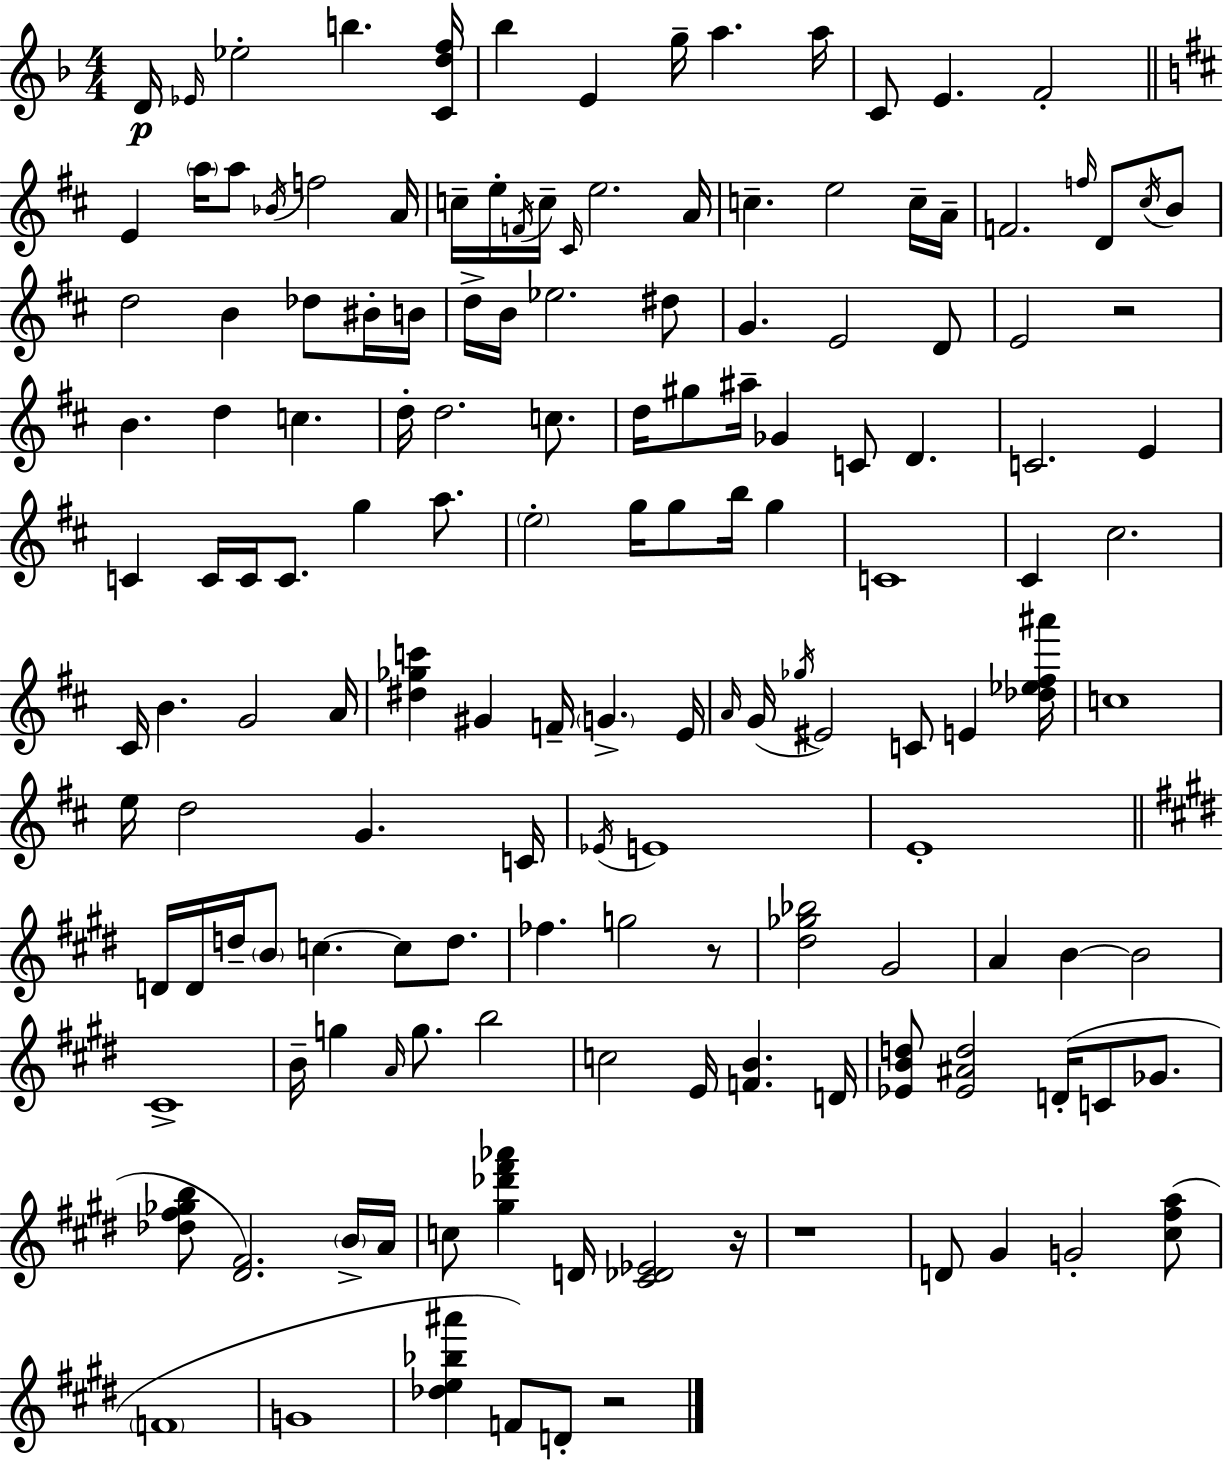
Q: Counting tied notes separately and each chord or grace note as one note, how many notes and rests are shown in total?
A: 151